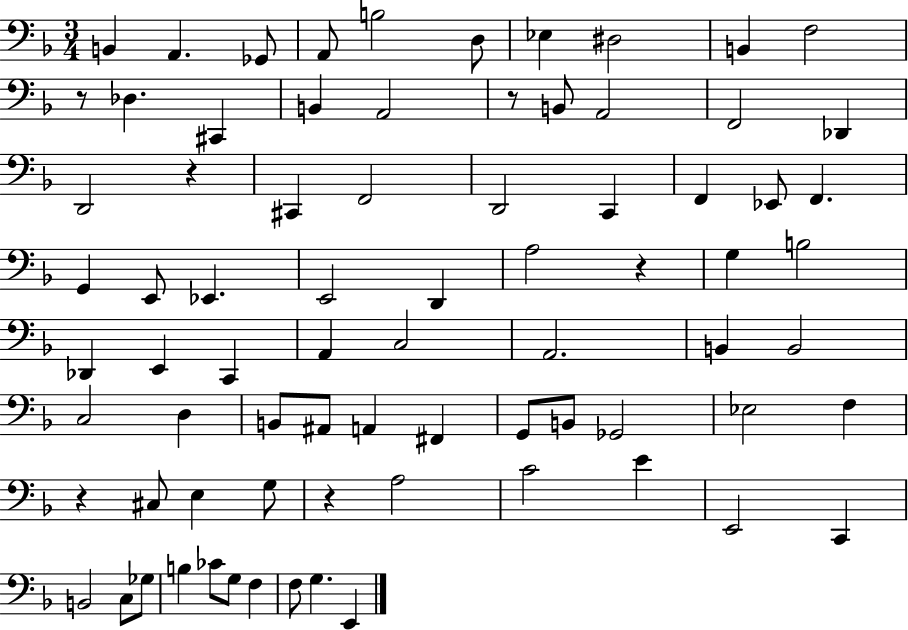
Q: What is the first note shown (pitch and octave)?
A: B2